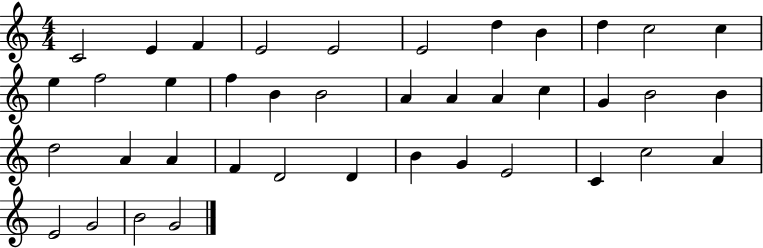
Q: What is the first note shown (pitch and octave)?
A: C4